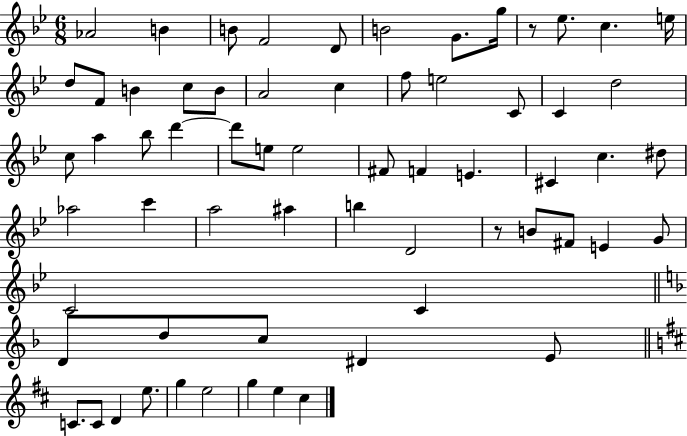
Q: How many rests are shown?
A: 2